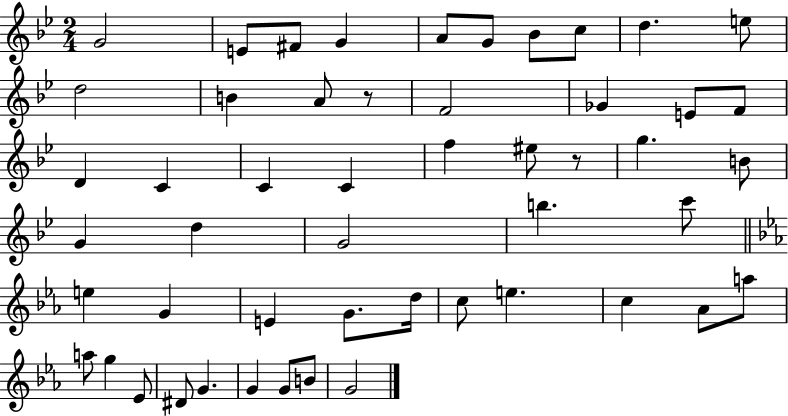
{
  \clef treble
  \numericTimeSignature
  \time 2/4
  \key bes \major
  g'2 | e'8 fis'8 g'4 | a'8 g'8 bes'8 c''8 | d''4. e''8 | \break d''2 | b'4 a'8 r8 | f'2 | ges'4 e'8 f'8 | \break d'4 c'4 | c'4 c'4 | f''4 eis''8 r8 | g''4. b'8 | \break g'4 d''4 | g'2 | b''4. c'''8 | \bar "||" \break \key ees \major e''4 g'4 | e'4 g'8. d''16 | c''8 e''4. | c''4 aes'8 a''8 | \break a''8 g''4 ees'8 | dis'8 g'4. | g'4 g'8 b'8 | g'2 | \break \bar "|."
}